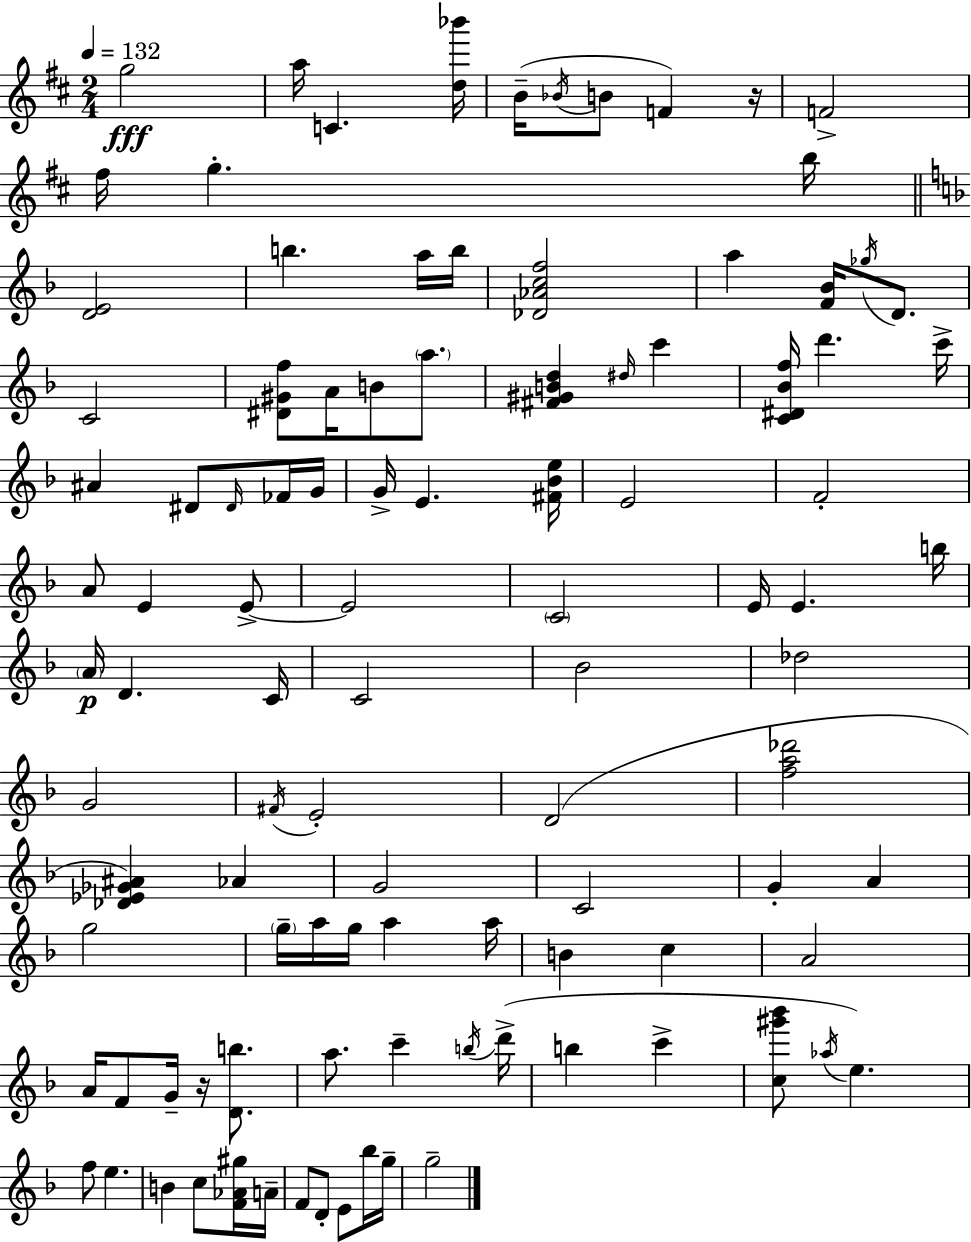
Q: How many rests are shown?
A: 2